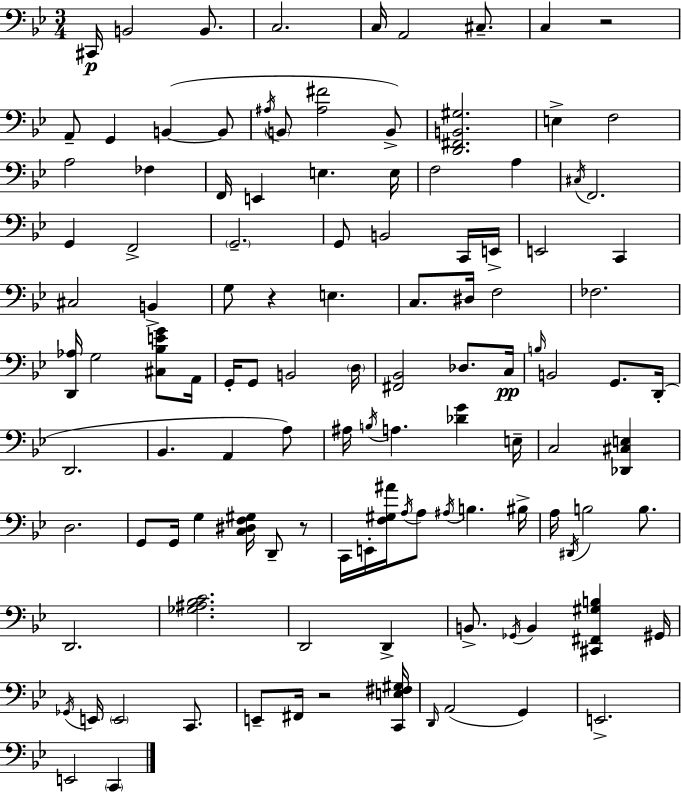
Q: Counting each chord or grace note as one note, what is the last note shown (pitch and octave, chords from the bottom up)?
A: C2